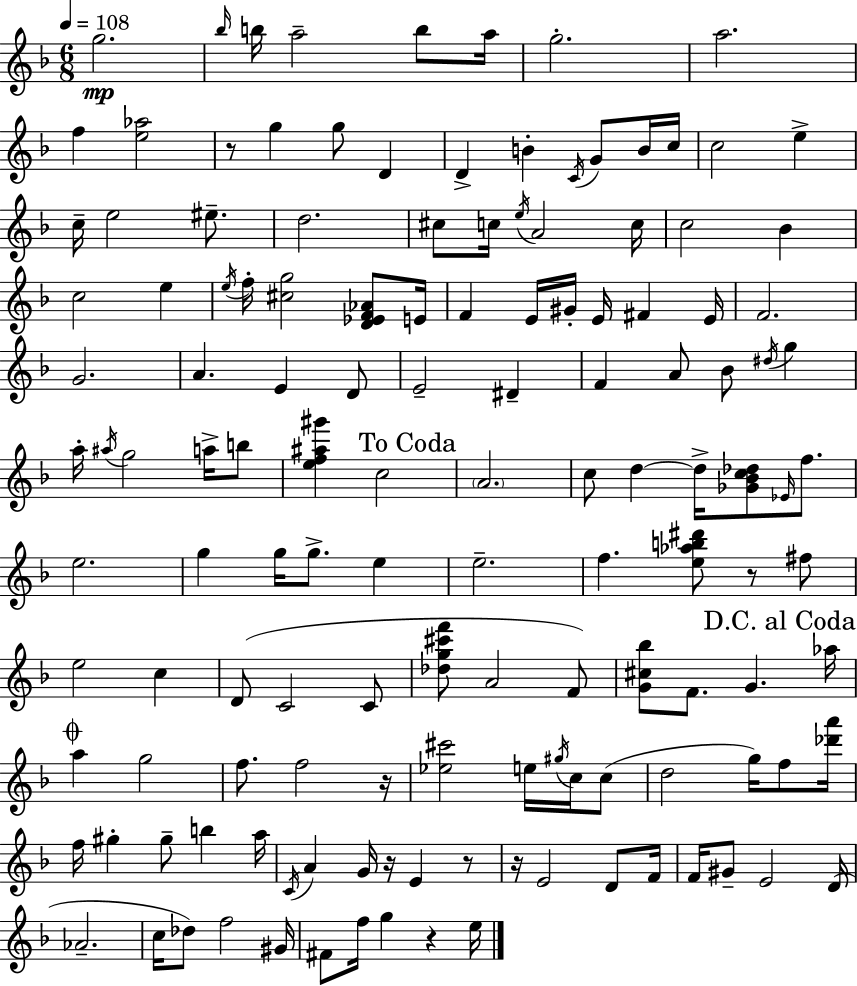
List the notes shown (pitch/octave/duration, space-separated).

G5/h. {Bb5/s} B5/s A5/h B5/e A5/s G5/h. A5/h. F5/q [E5,Ab5]/h R/e G5/q G5/e D4/q D4/q B4/q {C4/s} G4/e B4/s C5/s C5/h E5/q C5/s E5/h E#5/e. D5/h. C#5/e C5/s {E5/s} A4/h C5/s C5/h Bb4/q C5/h E5/q {E5/s} F5/s [C#5,G5]/h [D4,Eb4,F4,Ab4]/e E4/s F4/q E4/s G#4/s E4/s F#4/q E4/s F4/h. G4/h. A4/q. E4/q D4/e E4/h D#4/q F4/q A4/e Bb4/e {D#5/s} G5/q A5/s {A#5/s} G5/h A5/s B5/e [E5,F5,A#5,G#6]/q C5/h A4/h. C5/e D5/q D5/s [Gb4,Bb4,C5,Db5]/e {Eb4/s} F5/e. E5/h. G5/q G5/s G5/e. E5/q E5/h. F5/q. [E5,Ab5,B5,D#6]/e R/e F#5/e E5/h C5/q D4/e C4/h C4/e [Db5,G5,C#6,F6]/e A4/h F4/e [G4,C#5,Bb5]/e F4/e. G4/q. Ab5/s A5/q G5/h F5/e. F5/h R/s [Eb5,C#6]/h E5/s {G#5/s} C5/s C5/e D5/h G5/s F5/e [Db6,A6]/s F5/s G#5/q G#5/e B5/q A5/s {C4/s} A4/q G4/s R/s E4/q R/e R/s E4/h D4/e F4/s F4/s G#4/e E4/h D4/s Ab4/h. C5/s Db5/e F5/h G#4/s F#4/e F5/s G5/q R/q E5/s